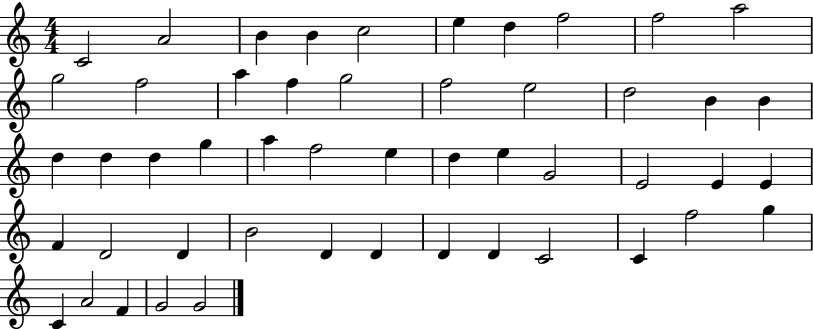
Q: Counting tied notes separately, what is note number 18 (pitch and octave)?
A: D5